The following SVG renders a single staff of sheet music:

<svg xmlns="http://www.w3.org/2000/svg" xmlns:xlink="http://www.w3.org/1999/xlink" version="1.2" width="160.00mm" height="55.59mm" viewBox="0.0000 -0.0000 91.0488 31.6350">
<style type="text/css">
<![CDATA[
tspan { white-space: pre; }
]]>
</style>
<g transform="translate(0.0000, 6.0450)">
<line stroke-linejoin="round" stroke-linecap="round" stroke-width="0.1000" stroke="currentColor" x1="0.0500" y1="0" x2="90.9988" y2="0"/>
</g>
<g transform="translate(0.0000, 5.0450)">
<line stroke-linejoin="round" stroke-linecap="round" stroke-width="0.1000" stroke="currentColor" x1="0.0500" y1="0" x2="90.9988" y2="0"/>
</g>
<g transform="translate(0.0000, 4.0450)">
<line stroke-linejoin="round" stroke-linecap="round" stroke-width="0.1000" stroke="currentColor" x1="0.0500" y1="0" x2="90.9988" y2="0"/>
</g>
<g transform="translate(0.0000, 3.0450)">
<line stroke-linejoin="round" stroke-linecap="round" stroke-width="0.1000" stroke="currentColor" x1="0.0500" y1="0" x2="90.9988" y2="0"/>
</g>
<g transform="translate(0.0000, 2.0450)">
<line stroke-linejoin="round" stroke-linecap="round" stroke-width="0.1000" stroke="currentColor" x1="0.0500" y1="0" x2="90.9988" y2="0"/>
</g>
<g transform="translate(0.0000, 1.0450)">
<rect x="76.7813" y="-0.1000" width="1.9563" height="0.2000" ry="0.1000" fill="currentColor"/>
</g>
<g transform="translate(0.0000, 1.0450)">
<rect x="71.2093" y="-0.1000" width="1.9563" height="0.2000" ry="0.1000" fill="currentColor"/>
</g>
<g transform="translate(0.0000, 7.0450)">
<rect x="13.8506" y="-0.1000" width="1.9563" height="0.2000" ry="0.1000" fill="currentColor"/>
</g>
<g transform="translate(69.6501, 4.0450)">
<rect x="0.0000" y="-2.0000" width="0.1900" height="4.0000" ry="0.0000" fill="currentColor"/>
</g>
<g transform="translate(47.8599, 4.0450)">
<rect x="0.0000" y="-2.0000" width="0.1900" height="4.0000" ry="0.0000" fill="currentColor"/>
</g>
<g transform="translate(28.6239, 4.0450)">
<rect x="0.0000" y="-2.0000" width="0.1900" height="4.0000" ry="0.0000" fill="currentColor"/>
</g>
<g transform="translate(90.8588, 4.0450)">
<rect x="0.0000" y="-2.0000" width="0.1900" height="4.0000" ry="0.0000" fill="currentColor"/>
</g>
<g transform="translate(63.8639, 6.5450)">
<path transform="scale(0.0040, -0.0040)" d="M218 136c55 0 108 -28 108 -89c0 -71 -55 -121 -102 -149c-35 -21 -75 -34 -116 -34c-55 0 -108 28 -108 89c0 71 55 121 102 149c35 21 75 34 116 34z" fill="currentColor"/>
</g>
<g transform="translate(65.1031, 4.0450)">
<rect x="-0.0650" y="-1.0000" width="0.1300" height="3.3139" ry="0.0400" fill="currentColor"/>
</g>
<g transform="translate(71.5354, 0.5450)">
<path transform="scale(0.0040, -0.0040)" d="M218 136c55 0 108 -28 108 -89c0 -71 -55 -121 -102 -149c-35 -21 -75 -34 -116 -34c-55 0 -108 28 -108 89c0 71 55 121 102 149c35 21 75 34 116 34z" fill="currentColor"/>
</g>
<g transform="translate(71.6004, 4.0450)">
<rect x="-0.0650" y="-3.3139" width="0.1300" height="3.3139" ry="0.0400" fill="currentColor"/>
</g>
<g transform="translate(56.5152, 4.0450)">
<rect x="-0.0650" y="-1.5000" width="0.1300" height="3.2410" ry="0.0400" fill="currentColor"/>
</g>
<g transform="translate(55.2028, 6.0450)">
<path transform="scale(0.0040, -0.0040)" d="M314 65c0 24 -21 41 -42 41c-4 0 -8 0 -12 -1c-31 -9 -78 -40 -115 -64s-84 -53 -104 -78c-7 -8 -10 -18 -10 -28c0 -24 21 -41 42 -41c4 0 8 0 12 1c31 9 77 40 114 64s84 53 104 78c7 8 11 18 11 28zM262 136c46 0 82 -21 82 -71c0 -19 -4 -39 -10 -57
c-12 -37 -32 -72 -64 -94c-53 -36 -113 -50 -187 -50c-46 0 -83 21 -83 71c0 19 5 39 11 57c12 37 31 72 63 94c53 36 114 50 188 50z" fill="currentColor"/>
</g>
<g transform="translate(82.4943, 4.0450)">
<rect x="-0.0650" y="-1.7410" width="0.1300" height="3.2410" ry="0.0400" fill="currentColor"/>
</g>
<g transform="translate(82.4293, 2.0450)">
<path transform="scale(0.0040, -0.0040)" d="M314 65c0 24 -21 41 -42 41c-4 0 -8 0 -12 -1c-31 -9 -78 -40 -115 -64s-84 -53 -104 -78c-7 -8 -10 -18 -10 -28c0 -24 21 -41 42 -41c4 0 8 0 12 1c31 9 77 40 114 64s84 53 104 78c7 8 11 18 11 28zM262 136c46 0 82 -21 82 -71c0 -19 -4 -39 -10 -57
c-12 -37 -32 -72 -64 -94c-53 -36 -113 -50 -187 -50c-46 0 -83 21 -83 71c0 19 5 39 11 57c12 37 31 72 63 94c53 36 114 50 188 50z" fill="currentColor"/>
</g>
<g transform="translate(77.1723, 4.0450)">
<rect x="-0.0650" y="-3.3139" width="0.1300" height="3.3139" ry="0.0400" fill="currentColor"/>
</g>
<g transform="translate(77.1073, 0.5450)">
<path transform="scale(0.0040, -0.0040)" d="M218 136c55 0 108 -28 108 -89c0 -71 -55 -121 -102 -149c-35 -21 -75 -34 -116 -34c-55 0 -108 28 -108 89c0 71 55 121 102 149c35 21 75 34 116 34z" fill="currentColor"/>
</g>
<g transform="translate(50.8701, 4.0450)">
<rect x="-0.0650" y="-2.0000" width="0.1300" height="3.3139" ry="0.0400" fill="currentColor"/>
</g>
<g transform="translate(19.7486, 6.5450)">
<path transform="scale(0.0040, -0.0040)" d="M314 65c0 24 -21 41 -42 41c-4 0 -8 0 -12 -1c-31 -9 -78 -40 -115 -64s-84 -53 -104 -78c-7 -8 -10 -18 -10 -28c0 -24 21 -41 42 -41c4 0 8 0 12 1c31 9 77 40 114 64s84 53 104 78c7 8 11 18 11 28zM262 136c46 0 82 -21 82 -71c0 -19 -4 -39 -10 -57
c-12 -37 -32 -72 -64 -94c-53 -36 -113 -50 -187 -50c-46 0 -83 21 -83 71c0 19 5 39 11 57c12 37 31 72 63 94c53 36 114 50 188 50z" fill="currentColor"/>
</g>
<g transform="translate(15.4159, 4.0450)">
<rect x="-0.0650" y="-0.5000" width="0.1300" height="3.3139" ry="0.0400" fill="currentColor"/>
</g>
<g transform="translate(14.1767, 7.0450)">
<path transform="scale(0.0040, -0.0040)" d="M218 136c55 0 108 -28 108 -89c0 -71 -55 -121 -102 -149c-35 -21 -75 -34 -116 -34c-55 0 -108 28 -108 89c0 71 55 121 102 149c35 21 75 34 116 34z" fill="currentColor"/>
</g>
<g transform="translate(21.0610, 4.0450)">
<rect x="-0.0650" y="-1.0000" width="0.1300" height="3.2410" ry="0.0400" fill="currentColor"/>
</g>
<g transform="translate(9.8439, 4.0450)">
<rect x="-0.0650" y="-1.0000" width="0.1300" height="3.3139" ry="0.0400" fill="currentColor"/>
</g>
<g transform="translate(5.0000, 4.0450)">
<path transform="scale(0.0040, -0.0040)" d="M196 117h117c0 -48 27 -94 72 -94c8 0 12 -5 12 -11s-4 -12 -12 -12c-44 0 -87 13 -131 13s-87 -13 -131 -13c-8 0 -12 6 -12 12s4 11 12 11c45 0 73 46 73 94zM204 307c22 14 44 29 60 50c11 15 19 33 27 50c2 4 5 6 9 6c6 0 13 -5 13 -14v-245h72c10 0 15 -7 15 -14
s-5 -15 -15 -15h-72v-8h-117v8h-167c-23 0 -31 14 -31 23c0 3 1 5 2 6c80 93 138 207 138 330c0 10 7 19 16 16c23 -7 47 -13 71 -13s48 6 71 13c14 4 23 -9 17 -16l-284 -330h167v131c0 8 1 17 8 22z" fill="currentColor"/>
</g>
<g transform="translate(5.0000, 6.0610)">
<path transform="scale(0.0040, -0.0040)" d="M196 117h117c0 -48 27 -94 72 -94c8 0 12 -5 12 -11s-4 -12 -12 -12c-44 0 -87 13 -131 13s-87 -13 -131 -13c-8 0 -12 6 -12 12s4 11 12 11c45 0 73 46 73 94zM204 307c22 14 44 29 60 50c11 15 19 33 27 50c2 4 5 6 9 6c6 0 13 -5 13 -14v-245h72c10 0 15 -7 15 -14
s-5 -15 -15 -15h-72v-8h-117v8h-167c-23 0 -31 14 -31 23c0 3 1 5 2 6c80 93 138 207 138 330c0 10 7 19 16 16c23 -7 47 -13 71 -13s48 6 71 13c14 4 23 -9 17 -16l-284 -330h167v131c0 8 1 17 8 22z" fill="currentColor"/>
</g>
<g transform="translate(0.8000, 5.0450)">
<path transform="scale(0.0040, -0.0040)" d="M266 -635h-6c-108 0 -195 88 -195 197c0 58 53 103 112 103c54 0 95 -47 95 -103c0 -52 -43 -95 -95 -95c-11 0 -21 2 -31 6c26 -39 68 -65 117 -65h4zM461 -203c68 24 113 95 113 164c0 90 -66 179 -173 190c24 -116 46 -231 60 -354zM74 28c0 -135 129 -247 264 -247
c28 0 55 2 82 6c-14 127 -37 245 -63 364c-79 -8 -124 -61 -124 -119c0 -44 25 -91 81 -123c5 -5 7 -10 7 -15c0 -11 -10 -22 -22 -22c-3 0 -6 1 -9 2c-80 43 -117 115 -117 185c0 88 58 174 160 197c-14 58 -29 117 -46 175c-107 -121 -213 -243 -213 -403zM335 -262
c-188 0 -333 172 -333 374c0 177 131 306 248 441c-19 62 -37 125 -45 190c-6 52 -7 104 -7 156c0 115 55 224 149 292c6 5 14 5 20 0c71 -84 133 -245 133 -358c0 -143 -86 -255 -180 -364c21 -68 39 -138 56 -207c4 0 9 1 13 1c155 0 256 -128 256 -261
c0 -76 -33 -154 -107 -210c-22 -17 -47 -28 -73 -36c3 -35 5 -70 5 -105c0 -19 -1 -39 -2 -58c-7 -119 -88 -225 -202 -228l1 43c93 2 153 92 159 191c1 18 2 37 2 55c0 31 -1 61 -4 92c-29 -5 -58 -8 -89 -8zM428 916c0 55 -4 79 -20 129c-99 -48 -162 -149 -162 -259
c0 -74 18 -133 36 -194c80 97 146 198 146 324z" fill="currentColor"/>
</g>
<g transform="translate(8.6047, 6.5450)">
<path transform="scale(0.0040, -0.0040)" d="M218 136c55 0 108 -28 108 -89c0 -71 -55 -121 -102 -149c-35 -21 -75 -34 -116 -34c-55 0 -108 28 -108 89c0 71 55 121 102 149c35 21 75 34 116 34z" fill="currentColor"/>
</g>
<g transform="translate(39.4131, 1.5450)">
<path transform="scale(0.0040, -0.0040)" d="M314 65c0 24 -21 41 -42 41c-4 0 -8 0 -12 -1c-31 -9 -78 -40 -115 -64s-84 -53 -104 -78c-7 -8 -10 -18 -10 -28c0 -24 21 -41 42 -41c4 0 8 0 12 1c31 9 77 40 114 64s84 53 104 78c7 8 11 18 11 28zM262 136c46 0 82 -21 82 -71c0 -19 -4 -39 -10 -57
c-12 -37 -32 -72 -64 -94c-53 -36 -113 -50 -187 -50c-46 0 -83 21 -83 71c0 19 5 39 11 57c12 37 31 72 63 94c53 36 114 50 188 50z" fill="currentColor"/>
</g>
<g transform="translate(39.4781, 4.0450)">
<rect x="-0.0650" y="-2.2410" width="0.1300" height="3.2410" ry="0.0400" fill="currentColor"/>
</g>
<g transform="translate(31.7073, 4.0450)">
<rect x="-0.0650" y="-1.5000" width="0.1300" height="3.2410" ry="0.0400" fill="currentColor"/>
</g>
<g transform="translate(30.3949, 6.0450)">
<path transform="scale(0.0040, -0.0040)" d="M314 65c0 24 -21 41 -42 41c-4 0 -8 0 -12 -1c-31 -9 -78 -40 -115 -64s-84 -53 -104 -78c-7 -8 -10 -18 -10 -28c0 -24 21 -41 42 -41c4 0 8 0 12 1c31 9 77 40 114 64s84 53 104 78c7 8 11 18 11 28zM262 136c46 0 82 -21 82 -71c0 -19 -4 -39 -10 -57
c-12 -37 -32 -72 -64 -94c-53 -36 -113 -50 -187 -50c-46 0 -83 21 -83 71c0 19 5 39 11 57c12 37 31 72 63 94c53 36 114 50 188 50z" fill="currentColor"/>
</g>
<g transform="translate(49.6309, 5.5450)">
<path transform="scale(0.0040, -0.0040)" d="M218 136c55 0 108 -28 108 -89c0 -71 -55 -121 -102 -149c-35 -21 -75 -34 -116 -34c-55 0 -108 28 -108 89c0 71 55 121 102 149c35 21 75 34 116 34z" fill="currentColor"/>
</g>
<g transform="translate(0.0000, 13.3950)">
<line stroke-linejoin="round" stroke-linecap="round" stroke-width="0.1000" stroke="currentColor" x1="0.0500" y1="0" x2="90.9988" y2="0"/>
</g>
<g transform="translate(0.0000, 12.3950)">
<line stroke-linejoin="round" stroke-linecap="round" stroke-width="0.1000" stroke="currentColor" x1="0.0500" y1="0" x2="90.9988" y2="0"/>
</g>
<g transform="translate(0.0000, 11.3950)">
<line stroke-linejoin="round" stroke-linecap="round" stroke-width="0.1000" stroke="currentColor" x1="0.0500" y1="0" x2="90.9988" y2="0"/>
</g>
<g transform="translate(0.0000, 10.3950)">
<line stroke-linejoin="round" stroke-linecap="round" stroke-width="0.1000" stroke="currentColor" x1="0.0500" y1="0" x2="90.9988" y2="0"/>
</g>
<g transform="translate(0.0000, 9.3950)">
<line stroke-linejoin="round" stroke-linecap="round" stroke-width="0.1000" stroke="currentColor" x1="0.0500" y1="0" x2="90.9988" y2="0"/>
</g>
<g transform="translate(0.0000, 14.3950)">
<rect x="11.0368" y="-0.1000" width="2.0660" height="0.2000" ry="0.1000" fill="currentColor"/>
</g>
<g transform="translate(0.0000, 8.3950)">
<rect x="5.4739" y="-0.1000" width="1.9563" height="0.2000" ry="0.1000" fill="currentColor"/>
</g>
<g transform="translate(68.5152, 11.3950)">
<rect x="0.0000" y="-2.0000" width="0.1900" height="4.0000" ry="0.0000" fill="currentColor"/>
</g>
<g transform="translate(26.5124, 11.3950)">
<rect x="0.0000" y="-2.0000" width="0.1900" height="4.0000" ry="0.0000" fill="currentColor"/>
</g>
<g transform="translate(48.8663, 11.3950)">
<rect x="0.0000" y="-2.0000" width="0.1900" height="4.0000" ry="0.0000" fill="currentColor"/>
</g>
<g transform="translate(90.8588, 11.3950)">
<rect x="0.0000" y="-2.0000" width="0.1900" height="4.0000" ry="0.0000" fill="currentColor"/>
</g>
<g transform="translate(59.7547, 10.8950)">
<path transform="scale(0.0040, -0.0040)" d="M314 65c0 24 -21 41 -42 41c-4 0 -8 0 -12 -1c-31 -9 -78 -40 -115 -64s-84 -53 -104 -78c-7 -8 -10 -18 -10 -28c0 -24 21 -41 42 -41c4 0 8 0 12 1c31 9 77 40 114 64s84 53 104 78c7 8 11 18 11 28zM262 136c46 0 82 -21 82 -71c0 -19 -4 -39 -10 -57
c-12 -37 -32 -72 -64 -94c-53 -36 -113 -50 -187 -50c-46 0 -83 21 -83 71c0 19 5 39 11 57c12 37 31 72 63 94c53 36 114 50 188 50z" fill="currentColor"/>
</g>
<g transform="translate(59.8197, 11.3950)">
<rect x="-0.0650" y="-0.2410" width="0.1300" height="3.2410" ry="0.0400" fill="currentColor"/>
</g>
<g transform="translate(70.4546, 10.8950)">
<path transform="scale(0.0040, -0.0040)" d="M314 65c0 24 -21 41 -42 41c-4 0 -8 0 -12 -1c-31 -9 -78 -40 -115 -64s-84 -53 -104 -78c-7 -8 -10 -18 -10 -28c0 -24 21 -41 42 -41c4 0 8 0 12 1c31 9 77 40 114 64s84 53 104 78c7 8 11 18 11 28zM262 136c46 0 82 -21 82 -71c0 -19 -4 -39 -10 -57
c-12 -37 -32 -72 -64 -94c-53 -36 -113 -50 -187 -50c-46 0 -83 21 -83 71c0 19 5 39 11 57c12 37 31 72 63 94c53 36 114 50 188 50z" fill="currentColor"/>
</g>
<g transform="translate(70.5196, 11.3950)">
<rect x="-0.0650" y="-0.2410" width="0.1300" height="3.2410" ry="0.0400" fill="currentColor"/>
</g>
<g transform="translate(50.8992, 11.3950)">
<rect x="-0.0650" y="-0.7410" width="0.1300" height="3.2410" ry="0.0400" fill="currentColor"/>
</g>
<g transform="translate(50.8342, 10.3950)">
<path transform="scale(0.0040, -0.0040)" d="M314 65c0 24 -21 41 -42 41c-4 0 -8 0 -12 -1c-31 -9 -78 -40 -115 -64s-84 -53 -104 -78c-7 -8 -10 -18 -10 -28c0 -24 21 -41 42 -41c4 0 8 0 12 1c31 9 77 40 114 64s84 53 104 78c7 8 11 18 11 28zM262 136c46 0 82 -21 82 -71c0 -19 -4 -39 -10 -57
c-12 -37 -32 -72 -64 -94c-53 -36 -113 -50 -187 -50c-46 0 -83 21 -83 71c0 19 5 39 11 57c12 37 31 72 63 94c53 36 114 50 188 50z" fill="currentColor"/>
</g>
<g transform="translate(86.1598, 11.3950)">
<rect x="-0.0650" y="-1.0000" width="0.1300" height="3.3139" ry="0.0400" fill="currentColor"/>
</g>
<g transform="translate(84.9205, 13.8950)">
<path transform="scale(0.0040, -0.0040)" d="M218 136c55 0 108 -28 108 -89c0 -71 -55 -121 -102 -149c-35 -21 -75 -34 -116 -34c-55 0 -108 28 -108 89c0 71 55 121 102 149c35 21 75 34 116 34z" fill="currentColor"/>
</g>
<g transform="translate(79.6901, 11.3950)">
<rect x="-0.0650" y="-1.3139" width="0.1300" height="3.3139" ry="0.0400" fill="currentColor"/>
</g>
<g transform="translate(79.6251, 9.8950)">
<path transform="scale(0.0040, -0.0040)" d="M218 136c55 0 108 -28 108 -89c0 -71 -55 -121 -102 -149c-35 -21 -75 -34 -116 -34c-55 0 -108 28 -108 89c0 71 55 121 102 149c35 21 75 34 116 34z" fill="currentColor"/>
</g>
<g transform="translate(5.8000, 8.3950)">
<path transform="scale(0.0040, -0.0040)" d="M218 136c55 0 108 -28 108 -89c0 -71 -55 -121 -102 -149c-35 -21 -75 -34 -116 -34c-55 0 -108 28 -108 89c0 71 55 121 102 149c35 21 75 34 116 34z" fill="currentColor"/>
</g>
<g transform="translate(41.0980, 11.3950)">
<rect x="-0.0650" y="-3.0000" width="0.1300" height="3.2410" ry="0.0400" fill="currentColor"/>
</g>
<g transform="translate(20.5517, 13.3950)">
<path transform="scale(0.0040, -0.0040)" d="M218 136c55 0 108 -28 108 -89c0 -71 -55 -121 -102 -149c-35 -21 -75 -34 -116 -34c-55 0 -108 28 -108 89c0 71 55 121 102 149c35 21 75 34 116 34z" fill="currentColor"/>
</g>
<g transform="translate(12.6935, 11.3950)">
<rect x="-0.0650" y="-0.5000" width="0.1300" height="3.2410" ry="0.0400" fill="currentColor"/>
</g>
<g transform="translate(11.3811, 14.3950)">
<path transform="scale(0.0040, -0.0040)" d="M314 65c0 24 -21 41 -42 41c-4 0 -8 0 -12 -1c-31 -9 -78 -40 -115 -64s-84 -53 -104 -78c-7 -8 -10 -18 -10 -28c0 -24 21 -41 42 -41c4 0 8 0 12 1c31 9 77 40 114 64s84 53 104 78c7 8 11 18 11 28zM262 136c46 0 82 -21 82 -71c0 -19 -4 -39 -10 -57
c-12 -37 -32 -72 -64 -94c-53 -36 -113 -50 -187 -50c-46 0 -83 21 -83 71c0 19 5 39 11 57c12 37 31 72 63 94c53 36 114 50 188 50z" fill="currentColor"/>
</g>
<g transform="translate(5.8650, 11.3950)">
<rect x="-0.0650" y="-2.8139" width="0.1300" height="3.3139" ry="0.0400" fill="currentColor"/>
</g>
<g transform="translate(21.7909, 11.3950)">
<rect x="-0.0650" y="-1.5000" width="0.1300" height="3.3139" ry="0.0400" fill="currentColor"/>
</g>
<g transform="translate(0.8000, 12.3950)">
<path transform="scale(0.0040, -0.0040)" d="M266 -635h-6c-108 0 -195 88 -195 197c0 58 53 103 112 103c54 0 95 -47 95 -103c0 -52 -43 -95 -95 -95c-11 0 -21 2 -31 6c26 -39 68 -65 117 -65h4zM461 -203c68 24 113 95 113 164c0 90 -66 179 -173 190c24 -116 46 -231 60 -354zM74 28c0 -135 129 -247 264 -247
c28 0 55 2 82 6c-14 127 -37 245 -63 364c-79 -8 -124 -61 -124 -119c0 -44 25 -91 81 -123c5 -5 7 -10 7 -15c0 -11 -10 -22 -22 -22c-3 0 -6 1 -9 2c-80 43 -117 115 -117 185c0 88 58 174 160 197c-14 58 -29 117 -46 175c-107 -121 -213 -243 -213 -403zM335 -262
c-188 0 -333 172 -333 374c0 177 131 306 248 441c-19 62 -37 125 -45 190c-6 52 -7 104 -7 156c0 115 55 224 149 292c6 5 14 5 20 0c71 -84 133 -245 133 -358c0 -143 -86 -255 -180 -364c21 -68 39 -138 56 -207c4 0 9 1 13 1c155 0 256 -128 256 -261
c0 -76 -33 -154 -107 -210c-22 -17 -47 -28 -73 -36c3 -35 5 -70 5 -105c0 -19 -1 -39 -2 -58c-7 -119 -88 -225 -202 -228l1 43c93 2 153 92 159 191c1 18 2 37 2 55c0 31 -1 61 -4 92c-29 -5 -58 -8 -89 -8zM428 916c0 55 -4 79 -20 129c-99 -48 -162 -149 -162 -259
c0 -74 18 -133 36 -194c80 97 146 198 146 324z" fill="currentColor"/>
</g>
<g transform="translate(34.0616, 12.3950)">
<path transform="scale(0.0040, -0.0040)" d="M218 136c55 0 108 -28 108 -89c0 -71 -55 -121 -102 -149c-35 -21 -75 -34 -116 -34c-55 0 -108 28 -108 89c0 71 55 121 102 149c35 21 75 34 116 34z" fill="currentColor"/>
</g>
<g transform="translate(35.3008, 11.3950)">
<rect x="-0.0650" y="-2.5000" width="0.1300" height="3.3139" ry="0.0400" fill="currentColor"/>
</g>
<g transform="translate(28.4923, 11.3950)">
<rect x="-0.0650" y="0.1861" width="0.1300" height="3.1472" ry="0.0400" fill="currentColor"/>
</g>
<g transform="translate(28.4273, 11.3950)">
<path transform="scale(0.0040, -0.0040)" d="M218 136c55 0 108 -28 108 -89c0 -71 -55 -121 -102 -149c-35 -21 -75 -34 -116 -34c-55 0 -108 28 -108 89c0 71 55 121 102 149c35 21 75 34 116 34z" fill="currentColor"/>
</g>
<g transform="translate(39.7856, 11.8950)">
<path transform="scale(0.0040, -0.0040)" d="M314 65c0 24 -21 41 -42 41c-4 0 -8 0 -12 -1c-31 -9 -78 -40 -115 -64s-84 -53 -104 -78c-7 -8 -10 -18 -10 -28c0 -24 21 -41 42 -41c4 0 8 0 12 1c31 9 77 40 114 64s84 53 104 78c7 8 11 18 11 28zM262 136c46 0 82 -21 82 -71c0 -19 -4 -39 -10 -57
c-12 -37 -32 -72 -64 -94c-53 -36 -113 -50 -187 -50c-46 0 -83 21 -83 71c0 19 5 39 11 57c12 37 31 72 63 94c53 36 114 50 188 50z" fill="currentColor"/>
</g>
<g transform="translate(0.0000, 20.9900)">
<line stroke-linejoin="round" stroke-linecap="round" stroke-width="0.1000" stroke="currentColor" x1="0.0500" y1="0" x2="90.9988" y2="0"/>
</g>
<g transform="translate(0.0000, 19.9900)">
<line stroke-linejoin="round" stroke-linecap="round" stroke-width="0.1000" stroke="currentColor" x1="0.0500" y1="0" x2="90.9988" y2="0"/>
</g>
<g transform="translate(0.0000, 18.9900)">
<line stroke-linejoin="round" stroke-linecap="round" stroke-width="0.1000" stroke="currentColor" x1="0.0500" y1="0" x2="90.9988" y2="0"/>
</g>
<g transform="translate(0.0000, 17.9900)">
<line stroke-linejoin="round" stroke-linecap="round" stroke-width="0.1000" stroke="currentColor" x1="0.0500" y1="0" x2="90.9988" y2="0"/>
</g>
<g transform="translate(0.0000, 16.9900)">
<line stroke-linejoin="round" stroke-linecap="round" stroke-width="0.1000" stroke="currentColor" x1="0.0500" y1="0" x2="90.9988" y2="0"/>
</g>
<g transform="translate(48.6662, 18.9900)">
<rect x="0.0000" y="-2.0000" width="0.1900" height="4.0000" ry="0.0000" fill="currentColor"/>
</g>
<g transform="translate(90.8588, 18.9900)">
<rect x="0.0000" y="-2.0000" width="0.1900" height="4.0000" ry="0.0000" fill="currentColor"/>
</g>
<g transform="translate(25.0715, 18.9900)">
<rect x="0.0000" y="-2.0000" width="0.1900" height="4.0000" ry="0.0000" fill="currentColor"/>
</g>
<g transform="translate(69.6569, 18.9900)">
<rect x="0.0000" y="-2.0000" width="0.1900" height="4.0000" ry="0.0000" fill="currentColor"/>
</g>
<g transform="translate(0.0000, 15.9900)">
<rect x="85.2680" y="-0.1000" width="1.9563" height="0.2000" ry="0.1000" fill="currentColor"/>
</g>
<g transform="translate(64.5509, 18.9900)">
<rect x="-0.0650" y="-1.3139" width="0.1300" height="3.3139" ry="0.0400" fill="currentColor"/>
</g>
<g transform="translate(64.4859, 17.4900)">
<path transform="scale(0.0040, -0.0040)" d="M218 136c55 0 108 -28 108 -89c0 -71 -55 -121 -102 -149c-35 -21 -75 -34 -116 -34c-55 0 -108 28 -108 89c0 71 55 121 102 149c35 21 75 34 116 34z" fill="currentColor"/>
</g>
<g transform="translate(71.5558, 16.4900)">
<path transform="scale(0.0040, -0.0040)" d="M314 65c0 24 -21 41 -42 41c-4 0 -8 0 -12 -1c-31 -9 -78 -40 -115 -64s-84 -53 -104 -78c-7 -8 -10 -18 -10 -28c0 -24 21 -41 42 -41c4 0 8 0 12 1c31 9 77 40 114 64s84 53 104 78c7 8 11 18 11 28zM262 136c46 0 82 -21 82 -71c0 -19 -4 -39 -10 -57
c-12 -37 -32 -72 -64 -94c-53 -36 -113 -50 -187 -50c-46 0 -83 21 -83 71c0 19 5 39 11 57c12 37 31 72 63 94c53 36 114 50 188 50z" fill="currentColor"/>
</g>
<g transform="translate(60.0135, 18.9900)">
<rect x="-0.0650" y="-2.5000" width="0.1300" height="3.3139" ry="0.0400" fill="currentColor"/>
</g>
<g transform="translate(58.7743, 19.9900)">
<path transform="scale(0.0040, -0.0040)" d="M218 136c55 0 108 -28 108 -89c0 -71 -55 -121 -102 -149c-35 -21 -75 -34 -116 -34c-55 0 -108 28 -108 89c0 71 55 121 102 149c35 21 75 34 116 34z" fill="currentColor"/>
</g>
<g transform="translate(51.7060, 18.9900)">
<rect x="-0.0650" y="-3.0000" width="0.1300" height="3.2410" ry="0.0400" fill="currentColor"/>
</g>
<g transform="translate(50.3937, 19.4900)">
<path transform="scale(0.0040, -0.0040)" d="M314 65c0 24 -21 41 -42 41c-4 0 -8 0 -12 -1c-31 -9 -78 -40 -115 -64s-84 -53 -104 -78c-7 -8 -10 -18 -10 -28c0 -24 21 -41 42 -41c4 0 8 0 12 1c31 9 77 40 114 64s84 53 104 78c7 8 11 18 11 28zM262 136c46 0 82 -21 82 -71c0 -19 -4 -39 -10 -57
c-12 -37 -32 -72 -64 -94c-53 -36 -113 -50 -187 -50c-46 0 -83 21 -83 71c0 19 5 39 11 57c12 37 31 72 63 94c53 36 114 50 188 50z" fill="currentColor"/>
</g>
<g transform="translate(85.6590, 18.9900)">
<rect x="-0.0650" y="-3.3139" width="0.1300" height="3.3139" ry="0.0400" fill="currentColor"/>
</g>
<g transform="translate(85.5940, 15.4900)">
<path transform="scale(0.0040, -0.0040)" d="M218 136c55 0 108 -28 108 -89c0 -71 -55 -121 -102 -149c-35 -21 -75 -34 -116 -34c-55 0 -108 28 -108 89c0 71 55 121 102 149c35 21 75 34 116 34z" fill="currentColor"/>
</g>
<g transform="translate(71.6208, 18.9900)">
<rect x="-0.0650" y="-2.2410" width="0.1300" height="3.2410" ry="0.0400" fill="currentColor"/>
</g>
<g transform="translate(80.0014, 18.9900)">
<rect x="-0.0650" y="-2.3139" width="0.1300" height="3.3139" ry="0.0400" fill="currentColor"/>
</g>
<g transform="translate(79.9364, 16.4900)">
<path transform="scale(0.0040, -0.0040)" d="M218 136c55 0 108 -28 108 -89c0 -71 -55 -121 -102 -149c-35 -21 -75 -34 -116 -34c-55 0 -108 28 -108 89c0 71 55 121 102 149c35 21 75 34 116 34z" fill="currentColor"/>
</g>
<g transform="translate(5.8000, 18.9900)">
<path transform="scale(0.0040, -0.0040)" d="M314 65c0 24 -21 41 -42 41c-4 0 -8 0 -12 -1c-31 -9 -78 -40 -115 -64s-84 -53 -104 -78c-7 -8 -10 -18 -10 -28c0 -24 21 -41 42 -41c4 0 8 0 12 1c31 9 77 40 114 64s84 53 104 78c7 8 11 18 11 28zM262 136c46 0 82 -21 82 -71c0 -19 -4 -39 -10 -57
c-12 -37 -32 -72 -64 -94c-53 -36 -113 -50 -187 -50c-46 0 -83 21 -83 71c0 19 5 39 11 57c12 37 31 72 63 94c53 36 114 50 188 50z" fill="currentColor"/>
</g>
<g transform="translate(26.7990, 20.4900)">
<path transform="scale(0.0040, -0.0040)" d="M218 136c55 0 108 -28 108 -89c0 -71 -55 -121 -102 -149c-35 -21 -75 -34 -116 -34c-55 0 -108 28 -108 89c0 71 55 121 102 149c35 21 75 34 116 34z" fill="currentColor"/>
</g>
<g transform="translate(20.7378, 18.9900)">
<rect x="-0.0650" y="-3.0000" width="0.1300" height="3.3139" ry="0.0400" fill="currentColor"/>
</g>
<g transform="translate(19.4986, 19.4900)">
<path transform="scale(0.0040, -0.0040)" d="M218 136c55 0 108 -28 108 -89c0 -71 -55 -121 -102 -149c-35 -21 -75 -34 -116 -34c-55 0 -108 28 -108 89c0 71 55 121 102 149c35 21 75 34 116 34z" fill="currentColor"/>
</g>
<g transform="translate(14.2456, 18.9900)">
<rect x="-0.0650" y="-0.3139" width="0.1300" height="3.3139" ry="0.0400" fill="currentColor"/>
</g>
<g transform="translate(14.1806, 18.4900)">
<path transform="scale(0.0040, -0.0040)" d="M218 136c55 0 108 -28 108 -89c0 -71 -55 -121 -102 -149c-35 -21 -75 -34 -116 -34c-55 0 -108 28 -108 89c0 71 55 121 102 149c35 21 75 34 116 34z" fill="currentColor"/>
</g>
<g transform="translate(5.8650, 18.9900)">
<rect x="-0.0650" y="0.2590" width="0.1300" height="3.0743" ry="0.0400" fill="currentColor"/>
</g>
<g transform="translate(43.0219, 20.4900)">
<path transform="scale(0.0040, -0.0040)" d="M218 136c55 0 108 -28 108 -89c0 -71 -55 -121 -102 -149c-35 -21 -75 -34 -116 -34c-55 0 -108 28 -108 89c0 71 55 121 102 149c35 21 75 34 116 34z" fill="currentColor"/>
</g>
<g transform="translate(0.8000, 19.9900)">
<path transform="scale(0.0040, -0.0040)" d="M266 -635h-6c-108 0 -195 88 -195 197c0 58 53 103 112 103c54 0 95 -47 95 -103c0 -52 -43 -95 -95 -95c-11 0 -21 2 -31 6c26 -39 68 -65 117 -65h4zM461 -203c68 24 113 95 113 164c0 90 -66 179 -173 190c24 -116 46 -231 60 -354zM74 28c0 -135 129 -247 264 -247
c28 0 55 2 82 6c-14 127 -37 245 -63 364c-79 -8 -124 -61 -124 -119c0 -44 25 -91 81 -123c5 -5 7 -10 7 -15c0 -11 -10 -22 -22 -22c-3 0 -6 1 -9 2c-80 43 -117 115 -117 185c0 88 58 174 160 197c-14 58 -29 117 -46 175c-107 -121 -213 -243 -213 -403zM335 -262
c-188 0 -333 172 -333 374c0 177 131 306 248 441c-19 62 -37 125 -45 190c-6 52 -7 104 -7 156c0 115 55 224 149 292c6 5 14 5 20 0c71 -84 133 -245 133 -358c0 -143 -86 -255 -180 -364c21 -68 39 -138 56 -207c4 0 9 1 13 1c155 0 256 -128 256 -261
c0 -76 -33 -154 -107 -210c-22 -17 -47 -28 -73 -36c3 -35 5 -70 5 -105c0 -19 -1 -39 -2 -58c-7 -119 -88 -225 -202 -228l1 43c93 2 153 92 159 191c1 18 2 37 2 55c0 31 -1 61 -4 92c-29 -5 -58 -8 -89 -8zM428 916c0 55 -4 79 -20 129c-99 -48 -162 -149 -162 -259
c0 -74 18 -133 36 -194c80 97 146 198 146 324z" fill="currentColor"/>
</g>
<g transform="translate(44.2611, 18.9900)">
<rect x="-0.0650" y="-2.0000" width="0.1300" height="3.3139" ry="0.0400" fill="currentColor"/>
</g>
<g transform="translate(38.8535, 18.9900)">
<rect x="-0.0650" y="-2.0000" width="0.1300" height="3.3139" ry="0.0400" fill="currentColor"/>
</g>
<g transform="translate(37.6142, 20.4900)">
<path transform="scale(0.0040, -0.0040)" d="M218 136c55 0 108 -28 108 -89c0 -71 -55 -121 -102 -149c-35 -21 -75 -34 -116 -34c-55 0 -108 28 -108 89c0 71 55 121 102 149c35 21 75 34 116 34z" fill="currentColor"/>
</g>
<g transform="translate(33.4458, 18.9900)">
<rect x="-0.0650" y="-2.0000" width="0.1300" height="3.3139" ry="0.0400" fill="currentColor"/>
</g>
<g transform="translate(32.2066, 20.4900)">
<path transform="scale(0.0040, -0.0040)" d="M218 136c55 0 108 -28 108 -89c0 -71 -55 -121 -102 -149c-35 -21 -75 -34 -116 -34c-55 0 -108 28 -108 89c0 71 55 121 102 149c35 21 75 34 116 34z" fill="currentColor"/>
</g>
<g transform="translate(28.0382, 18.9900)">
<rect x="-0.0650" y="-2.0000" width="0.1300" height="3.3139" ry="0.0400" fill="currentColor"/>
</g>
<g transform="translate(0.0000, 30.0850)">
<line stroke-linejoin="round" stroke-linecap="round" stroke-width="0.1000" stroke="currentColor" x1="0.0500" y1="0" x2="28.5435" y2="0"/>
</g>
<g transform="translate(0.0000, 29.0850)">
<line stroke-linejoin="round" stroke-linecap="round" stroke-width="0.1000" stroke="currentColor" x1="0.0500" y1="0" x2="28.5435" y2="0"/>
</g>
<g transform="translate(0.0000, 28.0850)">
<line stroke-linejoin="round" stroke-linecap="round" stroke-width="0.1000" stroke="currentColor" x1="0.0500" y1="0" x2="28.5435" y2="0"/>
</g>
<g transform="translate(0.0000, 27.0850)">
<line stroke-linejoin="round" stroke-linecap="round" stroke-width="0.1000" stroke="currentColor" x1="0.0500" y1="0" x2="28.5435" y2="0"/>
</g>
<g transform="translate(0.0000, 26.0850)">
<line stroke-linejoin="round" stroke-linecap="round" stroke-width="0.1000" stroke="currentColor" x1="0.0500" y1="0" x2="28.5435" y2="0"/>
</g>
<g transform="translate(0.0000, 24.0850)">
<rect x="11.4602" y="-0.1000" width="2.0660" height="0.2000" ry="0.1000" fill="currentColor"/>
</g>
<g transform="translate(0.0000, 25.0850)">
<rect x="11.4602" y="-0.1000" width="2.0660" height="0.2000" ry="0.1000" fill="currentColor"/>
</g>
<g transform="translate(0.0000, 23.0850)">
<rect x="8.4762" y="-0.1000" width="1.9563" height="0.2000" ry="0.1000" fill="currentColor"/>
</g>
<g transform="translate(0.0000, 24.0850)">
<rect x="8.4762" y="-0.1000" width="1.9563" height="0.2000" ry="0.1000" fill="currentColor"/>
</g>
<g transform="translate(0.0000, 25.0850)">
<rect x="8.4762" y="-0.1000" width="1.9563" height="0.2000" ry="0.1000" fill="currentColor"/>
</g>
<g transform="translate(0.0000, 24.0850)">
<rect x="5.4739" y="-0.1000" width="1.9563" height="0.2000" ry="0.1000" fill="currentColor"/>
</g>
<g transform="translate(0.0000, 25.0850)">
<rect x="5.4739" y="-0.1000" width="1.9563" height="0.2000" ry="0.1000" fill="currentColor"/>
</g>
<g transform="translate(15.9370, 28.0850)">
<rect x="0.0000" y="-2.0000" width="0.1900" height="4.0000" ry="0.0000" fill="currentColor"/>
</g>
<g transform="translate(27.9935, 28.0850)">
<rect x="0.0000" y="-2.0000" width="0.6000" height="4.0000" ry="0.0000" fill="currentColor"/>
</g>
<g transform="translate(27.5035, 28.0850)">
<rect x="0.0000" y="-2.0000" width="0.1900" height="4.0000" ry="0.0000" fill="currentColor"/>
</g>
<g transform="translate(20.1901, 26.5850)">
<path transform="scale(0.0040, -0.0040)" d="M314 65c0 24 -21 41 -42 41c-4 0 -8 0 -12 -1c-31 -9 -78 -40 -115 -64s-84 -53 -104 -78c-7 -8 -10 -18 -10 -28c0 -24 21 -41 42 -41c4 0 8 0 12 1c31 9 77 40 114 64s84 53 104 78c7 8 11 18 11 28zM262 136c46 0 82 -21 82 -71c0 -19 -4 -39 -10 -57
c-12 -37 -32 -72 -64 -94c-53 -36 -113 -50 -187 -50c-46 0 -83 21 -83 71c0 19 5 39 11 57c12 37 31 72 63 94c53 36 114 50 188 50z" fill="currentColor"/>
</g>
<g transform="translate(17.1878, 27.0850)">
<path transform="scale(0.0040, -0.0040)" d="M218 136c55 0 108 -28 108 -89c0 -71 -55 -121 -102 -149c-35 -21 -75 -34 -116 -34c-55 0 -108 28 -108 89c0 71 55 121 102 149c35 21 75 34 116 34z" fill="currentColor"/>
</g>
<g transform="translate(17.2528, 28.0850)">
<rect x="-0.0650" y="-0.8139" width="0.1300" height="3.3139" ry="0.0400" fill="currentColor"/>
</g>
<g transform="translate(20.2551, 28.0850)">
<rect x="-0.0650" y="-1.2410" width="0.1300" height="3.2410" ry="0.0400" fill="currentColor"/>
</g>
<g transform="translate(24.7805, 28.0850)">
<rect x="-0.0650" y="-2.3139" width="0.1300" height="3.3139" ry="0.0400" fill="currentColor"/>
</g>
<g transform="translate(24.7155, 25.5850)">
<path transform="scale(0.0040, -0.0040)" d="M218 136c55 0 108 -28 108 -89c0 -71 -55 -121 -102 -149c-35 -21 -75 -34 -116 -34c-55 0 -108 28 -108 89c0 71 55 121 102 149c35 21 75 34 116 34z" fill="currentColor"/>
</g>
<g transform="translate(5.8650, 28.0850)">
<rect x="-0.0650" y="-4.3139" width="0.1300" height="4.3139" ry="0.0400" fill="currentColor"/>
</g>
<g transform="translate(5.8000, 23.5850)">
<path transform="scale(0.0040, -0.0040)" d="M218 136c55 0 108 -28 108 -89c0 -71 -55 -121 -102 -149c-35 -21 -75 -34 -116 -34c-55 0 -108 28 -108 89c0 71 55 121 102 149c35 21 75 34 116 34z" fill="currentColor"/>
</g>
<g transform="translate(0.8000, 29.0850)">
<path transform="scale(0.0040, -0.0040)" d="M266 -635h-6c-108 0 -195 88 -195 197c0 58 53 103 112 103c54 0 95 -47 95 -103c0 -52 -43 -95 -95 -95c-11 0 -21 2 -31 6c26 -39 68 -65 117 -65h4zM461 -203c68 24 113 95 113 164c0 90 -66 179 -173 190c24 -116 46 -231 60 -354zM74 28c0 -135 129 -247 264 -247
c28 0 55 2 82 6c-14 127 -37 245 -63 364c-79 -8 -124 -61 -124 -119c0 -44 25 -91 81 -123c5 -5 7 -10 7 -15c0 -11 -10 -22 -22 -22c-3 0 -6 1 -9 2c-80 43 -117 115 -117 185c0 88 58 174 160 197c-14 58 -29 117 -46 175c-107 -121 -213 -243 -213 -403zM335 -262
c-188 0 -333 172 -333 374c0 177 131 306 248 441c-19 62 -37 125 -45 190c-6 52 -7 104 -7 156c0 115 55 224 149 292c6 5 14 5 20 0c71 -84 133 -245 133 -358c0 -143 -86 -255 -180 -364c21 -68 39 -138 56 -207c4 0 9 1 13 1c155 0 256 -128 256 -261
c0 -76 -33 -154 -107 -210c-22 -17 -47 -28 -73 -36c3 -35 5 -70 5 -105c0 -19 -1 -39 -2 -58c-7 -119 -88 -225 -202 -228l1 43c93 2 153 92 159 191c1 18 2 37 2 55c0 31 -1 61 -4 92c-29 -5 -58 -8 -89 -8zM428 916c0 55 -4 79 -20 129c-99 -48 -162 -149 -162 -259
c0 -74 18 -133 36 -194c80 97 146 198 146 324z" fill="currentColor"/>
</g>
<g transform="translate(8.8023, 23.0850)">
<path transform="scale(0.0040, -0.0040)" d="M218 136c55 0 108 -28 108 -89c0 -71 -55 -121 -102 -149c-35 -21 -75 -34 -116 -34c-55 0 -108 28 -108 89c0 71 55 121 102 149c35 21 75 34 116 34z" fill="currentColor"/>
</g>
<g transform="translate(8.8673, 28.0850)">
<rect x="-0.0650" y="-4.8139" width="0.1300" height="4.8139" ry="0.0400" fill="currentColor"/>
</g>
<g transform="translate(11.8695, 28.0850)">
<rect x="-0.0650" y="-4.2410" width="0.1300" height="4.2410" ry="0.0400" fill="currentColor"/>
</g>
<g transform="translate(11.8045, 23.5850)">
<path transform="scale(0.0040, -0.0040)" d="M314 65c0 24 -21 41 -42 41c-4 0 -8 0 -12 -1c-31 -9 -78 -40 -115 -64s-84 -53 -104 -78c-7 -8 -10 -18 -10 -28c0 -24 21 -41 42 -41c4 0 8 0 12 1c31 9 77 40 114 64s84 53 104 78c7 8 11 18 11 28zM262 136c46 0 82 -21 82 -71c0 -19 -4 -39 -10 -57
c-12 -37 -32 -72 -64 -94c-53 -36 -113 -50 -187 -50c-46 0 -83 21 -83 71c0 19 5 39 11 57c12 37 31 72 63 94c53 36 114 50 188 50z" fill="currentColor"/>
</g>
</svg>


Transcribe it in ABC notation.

X:1
T:
M:4/4
L:1/8
K:C
D2 C2 D4 | E4 g4 | F2 E4 D2 | b2 b2 f4 |
a2 C4 E2 | B2 G2 A4 | d4 c4 | c4 e2 D2 |
B4 c2 A2 | F2 F2 F2 F2 | A4 G2 e2 | g4 g2 b2 |
d'2 e'2 d'4 | d2 e4 g2 |]